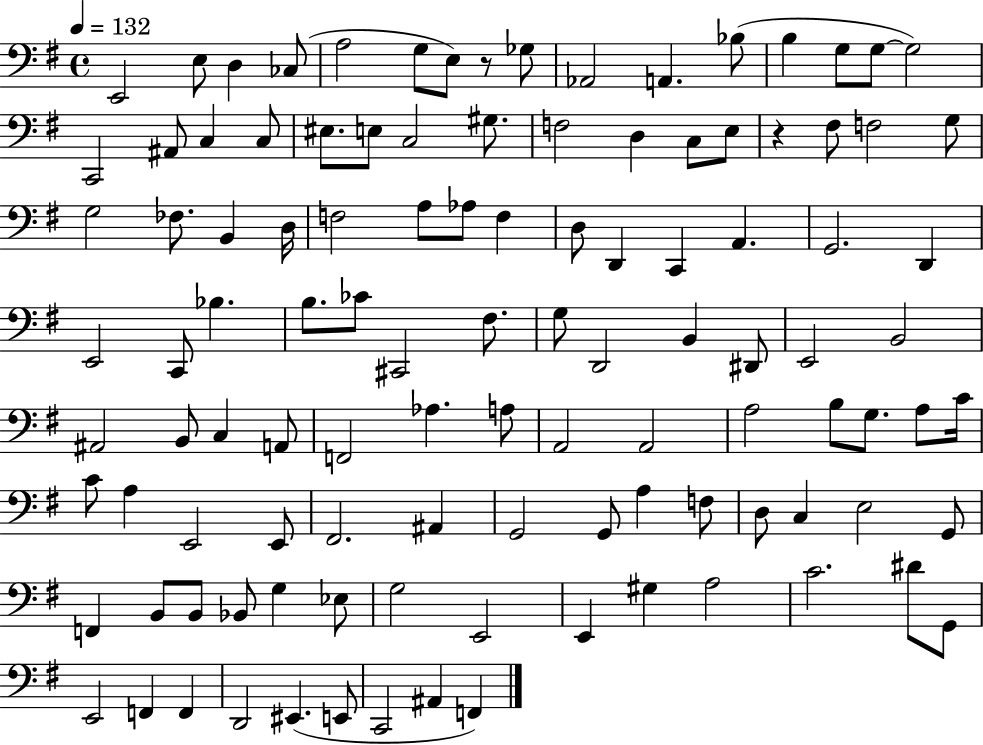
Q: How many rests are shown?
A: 2